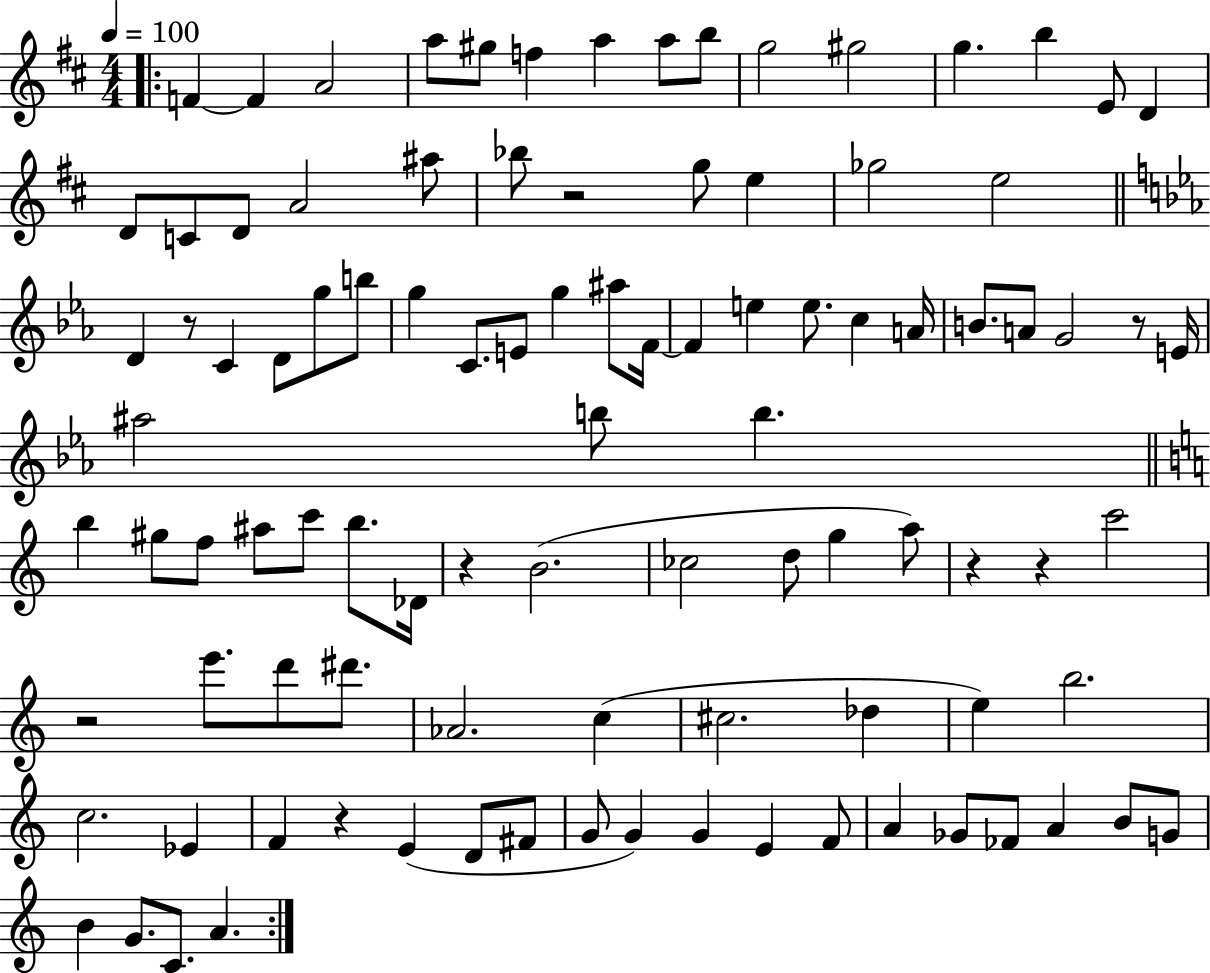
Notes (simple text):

F4/q F4/q A4/h A5/e G#5/e F5/q A5/q A5/e B5/e G5/h G#5/h G5/q. B5/q E4/e D4/q D4/e C4/e D4/e A4/h A#5/e Bb5/e R/h G5/e E5/q Gb5/h E5/h D4/q R/e C4/q D4/e G5/e B5/e G5/q C4/e. E4/e G5/q A#5/e F4/s F4/q E5/q E5/e. C5/q A4/s B4/e. A4/e G4/h R/e E4/s A#5/h B5/e B5/q. B5/q G#5/e F5/e A#5/e C6/e B5/e. Db4/s R/q B4/h. Cb5/h D5/e G5/q A5/e R/q R/q C6/h R/h E6/e. D6/e D#6/e. Ab4/h. C5/q C#5/h. Db5/q E5/q B5/h. C5/h. Eb4/q F4/q R/q E4/q D4/e F#4/e G4/e G4/q G4/q E4/q F4/e A4/q Gb4/e Fb4/e A4/q B4/e G4/e B4/q G4/e. C4/e. A4/q.